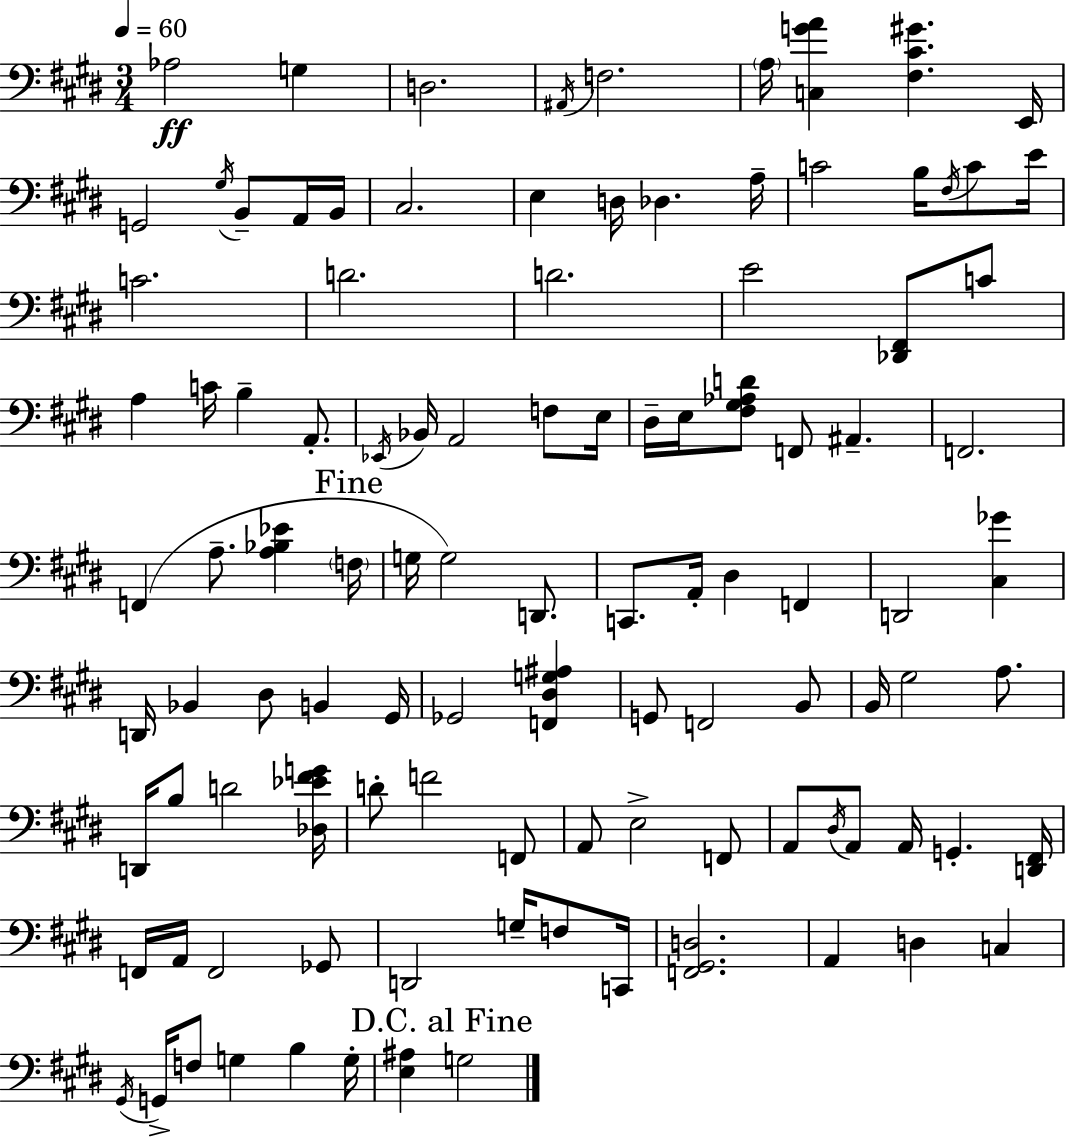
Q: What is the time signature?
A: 3/4